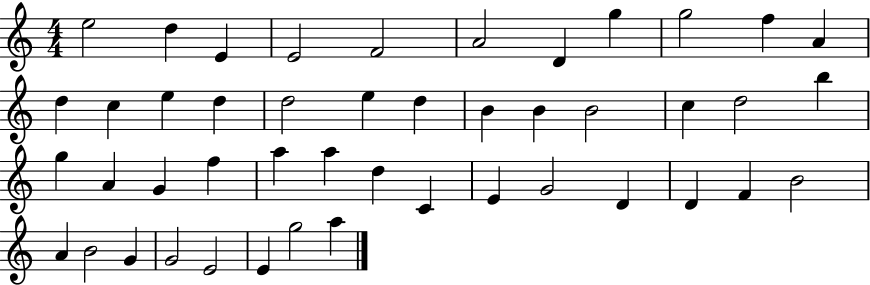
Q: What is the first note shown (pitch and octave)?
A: E5